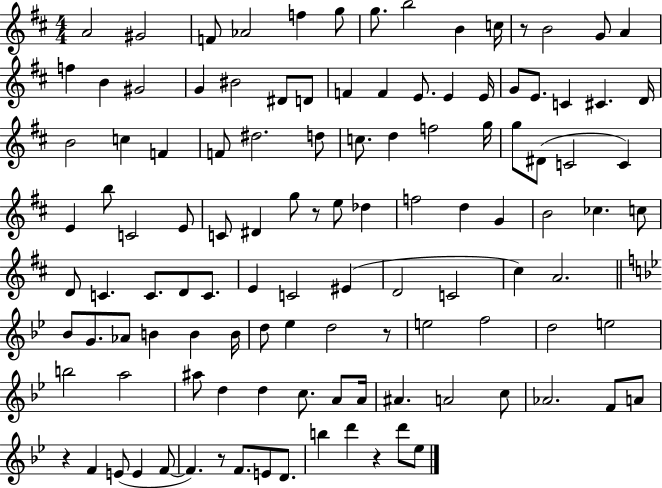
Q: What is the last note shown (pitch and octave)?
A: Eb5